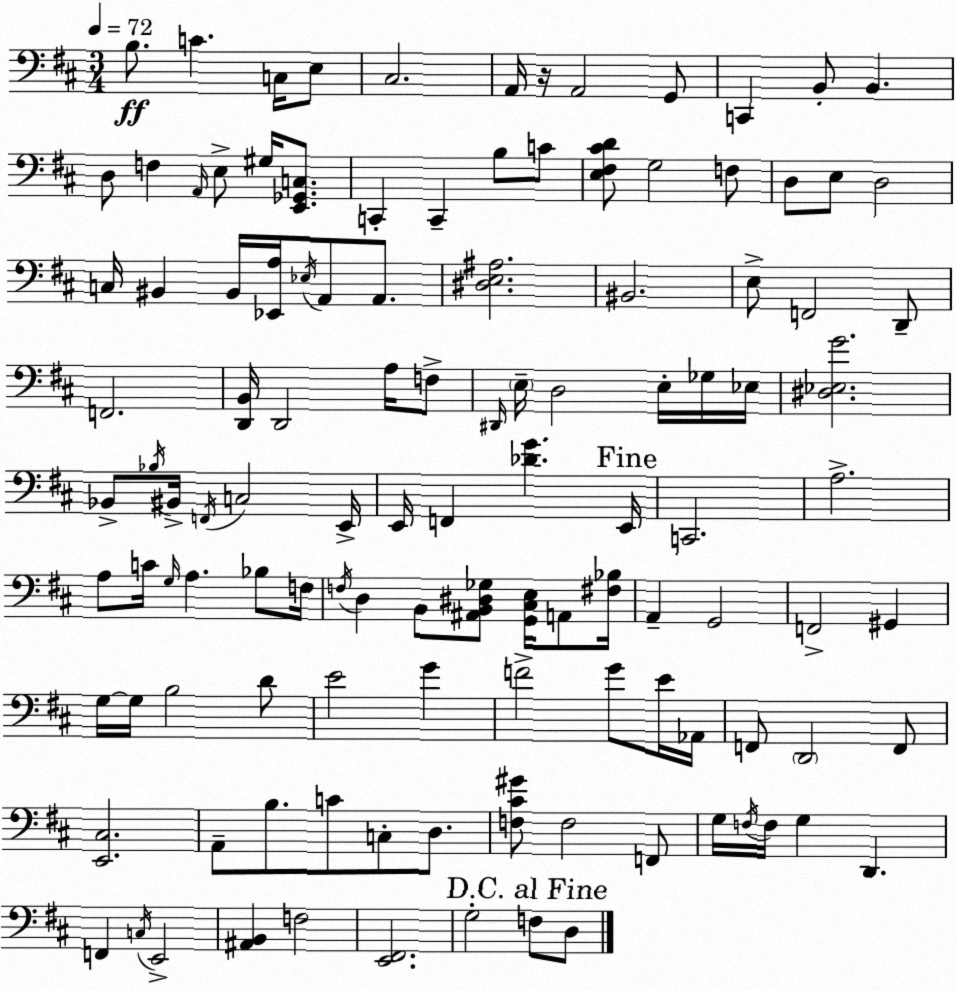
X:1
T:
M:3/4
L:1/8
Q:1/4=72
K:D clef=bass
!ff!B,3/2 =C3 =C,/2 E, | C,6 | A,,/2 z/2 A,,4 G,, | =C,,2 .B,, B,,3 |
D, =F,2 {A,,/2} !accent!E, ^G,/2 [E,,_G,,=C,]3/2 | .=C,,2 !tenuto!=C,,2 B, =C | [E,F,CD] G,4 =F, | D, E, D,4 |
=C,/2 ^B,,2 ^B,,/2 [_E,,A,]/2 {/_E,/2} A,, A,,3/2 | [^D,E,^A,]6 | ^B,,6 | !accent!E, =F,,4 !tenuto!D,, |
=F,,6 | [D,,B,,]/2 D,,4 A,/2 !accent!=F, | {^D,,/2} !tenuto!E,/2 =D,4 .E,/2 _G,/2 _E,/2 | [^D,_E,G]6 |
!accent!_B,, {/_B,/2} !accent!^B,,/2 {/=F,,/2} =C,4 !accent!E,,/2 | E,,/2 =F,,2 [_DG]3 E,,/2 "^Fine"| =C,,6 | !accent!A,6 |
A, =C/2 {G,/2} A,3 _B, =F,/2 | {/=F,/2} D,2 B,, [^A,,B,,^D,_G,] [=G,,C,E,]/2 =A,, [^F,_B,]/2 | !tenuto!A,,2 G,,4 | !accent!=F,,4 ^G,,2 |
G,/2- G,/2 B,4 D | E4 G2 | !accent!=F4 G E/2 _A,,/2 | =F,, D,,4 =F,, |
[E,,C,]6 | !tenuto!A,, B,3/2 =C .=C, D,3/2 | [=F,C^G] =F,4 =F,, | G,/2 {/=F,/2} =F,/2 G,2 D,,3 |
=F,,2 {/=C,/2} !accent!E,,4 | [^A,,B,,]2 =F,4 | [E,,F,,]6 | .G,4 =F, D, "^D.C. al Fine"|]